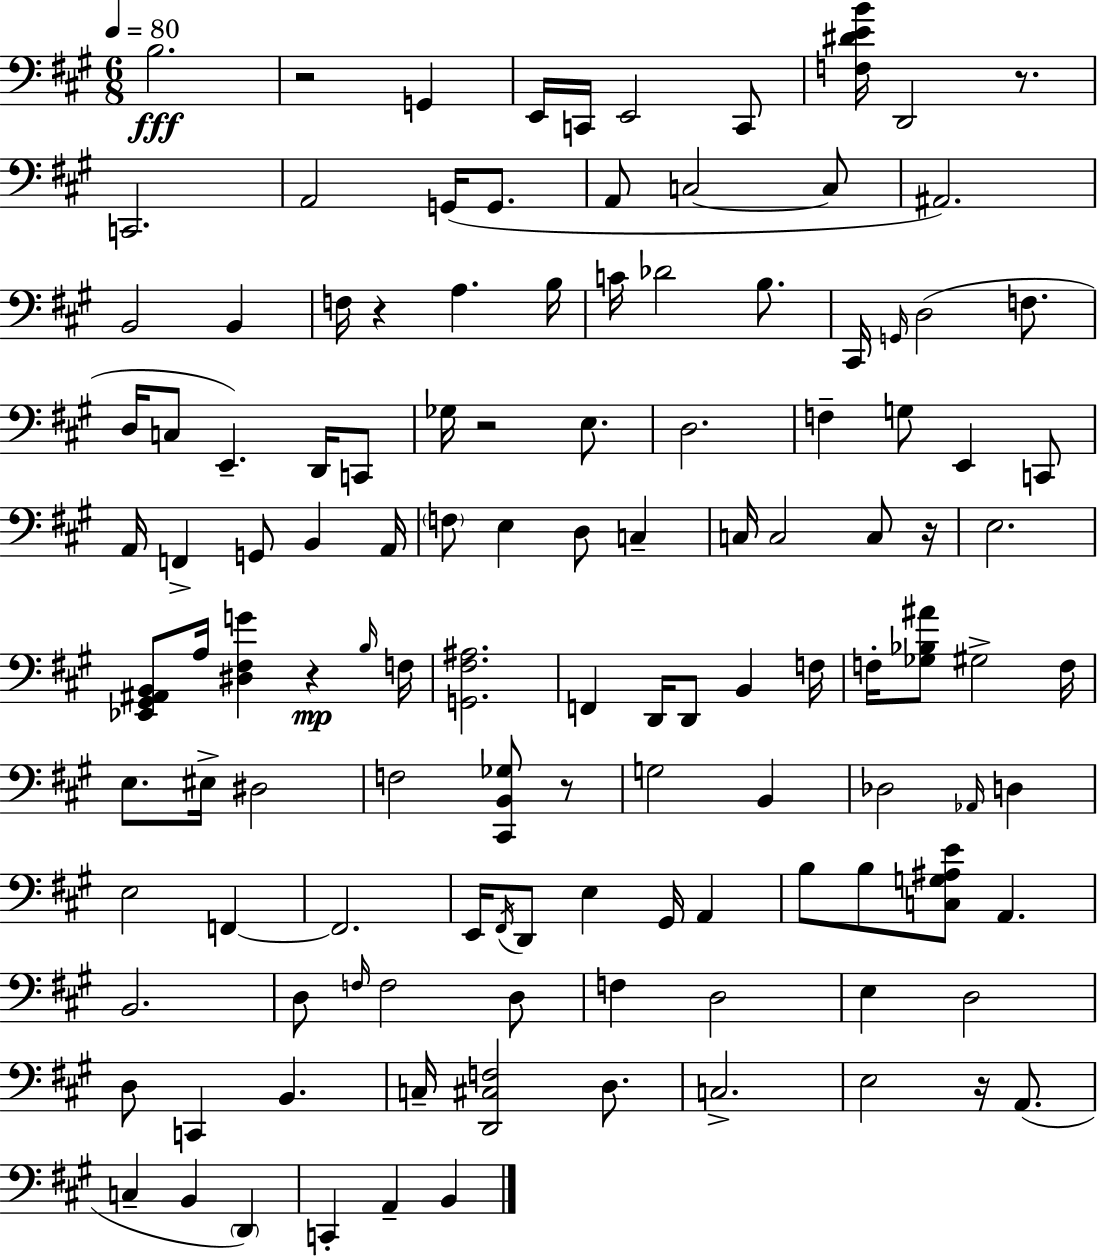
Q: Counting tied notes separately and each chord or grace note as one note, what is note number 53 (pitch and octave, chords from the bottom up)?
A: E3